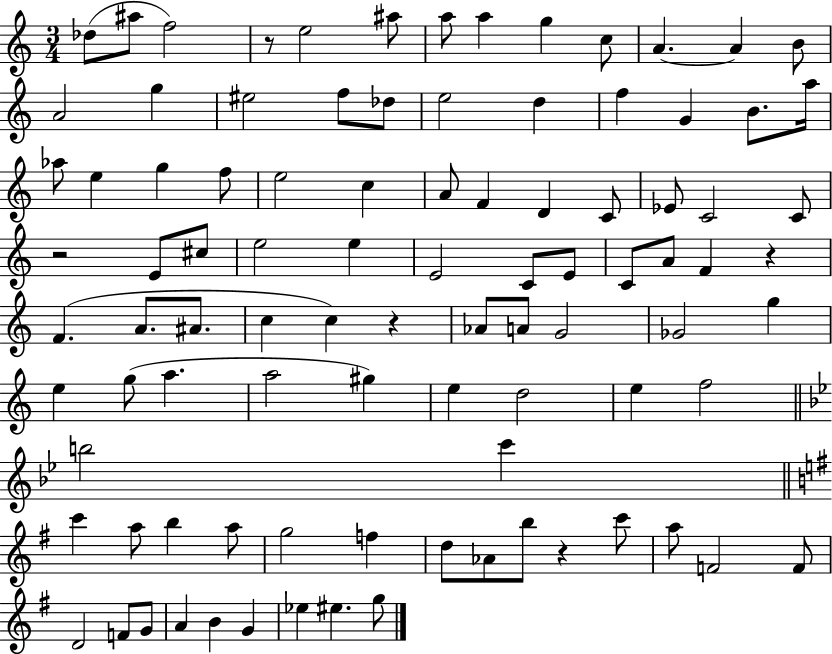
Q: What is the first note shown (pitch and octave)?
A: Db5